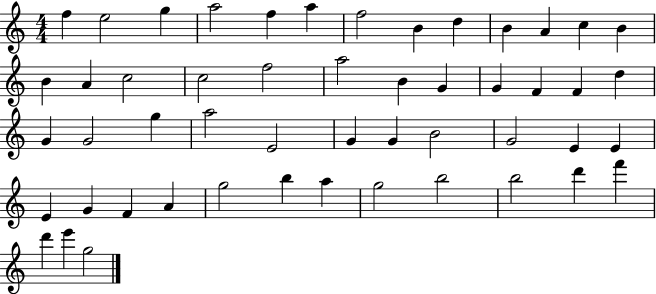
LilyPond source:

{
  \clef treble
  \numericTimeSignature
  \time 4/4
  \key c \major
  f''4 e''2 g''4 | a''2 f''4 a''4 | f''2 b'4 d''4 | b'4 a'4 c''4 b'4 | \break b'4 a'4 c''2 | c''2 f''2 | a''2 b'4 g'4 | g'4 f'4 f'4 d''4 | \break g'4 g'2 g''4 | a''2 e'2 | g'4 g'4 b'2 | g'2 e'4 e'4 | \break e'4 g'4 f'4 a'4 | g''2 b''4 a''4 | g''2 b''2 | b''2 d'''4 f'''4 | \break d'''4 e'''4 g''2 | \bar "|."
}